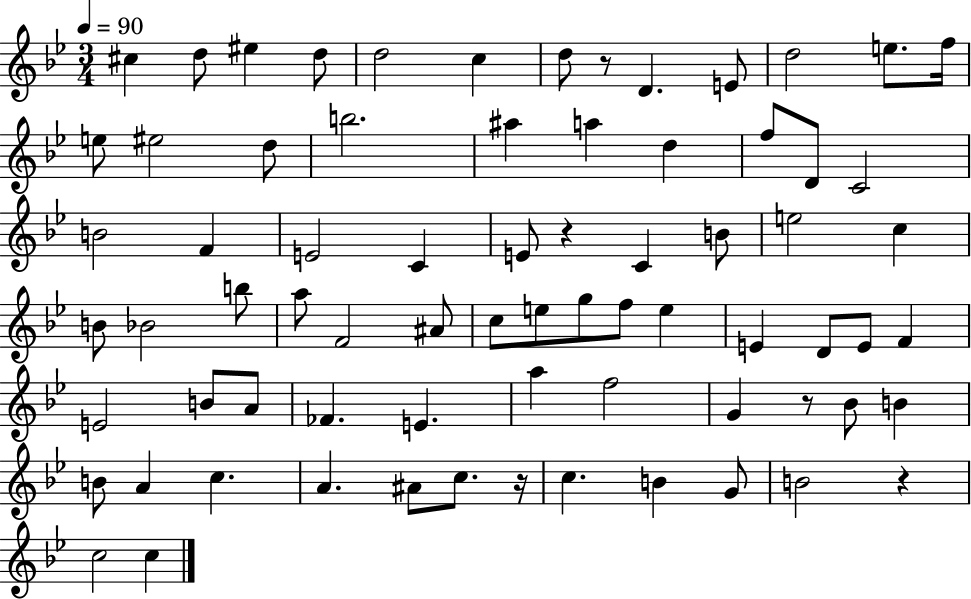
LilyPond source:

{
  \clef treble
  \numericTimeSignature
  \time 3/4
  \key bes \major
  \tempo 4 = 90
  cis''4 d''8 eis''4 d''8 | d''2 c''4 | d''8 r8 d'4. e'8 | d''2 e''8. f''16 | \break e''8 eis''2 d''8 | b''2. | ais''4 a''4 d''4 | f''8 d'8 c'2 | \break b'2 f'4 | e'2 c'4 | e'8 r4 c'4 b'8 | e''2 c''4 | \break b'8 bes'2 b''8 | a''8 f'2 ais'8 | c''8 e''8 g''8 f''8 e''4 | e'4 d'8 e'8 f'4 | \break e'2 b'8 a'8 | fes'4. e'4. | a''4 f''2 | g'4 r8 bes'8 b'4 | \break b'8 a'4 c''4. | a'4. ais'8 c''8. r16 | c''4. b'4 g'8 | b'2 r4 | \break c''2 c''4 | \bar "|."
}